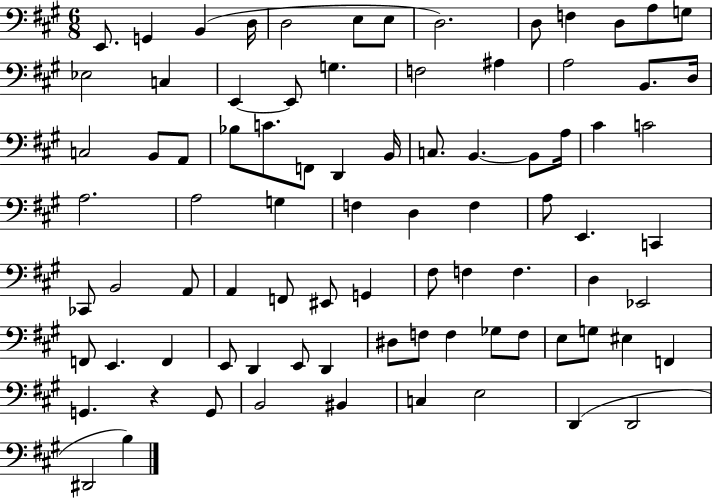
X:1
T:
M:6/8
L:1/8
K:A clef=bass
E,,3/2 =G,,2 (B,,2 D,/2 | D,4 E, E, | D,6) | D, =F,2 D, A, =G, |
_E,4 =C,2 | E,,2- E,, =G,3 | =F,4 ^A,2 | A,4 B,,3/2 D,/2 |
=C,4 B,, A,, | _B, =C3/2 =F,, D,,2 =B,,/2 | =C,3/2 B,,3- B,, A,/2 | C2 =C4 |
A,6 | A,4 =G,2 | =F,2 D,2 =F,2 | A, E,,3 =C,,2 |
_C,, B,,4 A,, | A,,2 =F,, ^E,, =G,,2 | F, =F,2 =F,3 | D,2 _E,,4 |
=F,, E,,3 =F,,2 | E,, D,,2 E,, D,,2 | ^D, =F, =F,2 _G, =F, | E, =G, ^E,2 =F,,2 |
=G,,3 z2 =G,, | B,,4 ^B,,2 | =C,2 E,4 | (D,,2 D,,4 |
^D,,4 B,2) |]